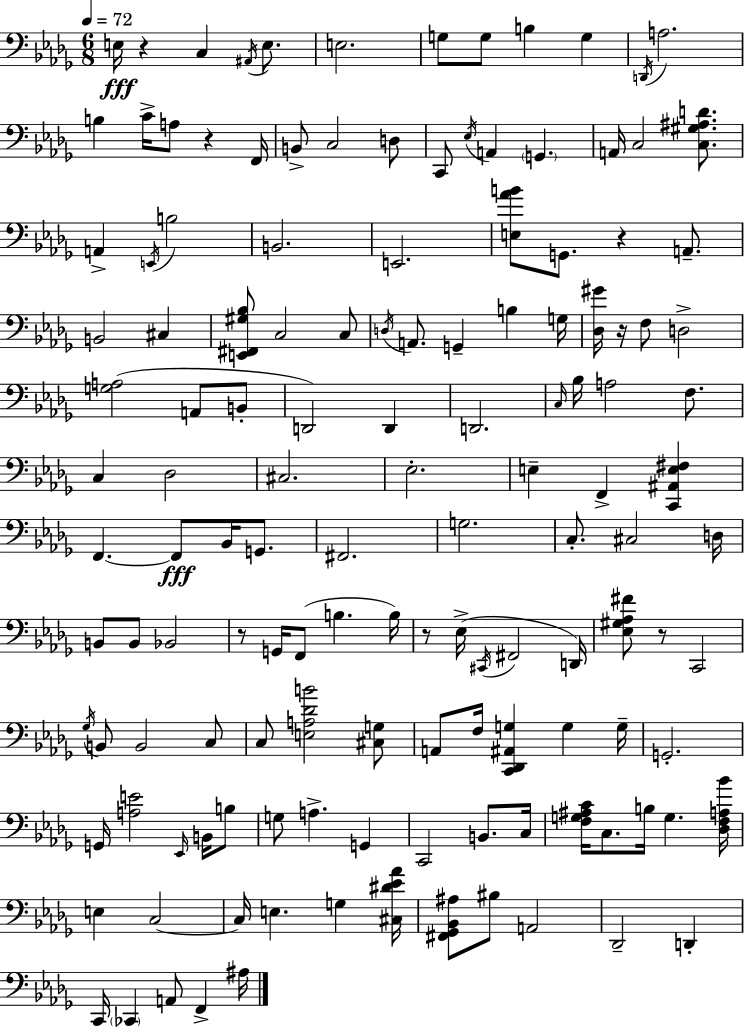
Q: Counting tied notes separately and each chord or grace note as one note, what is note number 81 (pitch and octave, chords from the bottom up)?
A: C#2